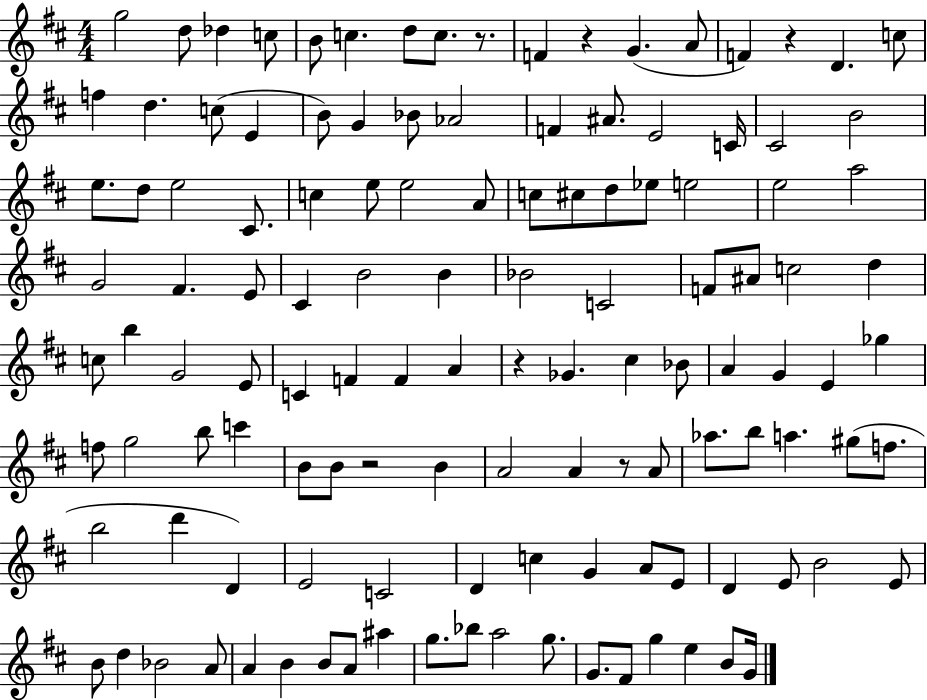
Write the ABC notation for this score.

X:1
T:
M:4/4
L:1/8
K:D
g4 d _d2 =c | B =c3 d =c3/2 z3/2 | =F2 z2 (G3 A | =F2) z2 D3 =c |
=f2 d3 (=c E2 | B) G2 _B _A4 | =F2 ^A3/2 E4 =C/2 | C4 B4 |
e3/2 d e4 C3/2 | =c2 e e4 A | =c ^c d _e =e4 | e4 a4 |
G4 F3 E | C2 B4 B2 | _B4 =C4 | =F ^A =c4 d2 |
=c b2 G4 E | =C2 =F2 =F2 A2 | z2 _G3 c2 _B | A2 G2 E2 _g2 |
=f g4 b =c'2 | B B z4 B2 | A4 A2 z A | _a3/2 b =a3 (^g =f3/2 |
b4 d'2 D2) | E4 =C4 | D2 =c2 G2 A E | D2 E B4 E |
B d2 _B4 A | A2 B2 B A ^a2 | g3/2 _b a4 g3/2 | G3/2 F g2 e2 B G/2 |]